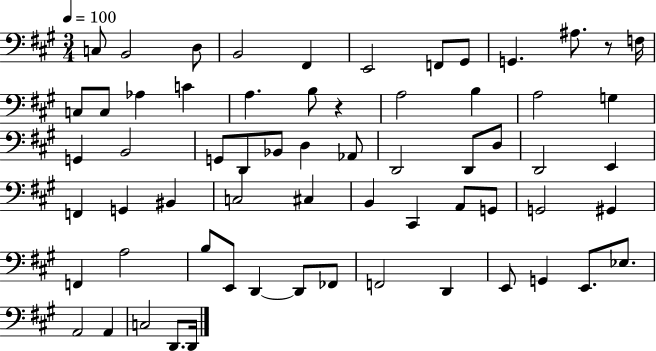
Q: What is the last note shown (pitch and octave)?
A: D2